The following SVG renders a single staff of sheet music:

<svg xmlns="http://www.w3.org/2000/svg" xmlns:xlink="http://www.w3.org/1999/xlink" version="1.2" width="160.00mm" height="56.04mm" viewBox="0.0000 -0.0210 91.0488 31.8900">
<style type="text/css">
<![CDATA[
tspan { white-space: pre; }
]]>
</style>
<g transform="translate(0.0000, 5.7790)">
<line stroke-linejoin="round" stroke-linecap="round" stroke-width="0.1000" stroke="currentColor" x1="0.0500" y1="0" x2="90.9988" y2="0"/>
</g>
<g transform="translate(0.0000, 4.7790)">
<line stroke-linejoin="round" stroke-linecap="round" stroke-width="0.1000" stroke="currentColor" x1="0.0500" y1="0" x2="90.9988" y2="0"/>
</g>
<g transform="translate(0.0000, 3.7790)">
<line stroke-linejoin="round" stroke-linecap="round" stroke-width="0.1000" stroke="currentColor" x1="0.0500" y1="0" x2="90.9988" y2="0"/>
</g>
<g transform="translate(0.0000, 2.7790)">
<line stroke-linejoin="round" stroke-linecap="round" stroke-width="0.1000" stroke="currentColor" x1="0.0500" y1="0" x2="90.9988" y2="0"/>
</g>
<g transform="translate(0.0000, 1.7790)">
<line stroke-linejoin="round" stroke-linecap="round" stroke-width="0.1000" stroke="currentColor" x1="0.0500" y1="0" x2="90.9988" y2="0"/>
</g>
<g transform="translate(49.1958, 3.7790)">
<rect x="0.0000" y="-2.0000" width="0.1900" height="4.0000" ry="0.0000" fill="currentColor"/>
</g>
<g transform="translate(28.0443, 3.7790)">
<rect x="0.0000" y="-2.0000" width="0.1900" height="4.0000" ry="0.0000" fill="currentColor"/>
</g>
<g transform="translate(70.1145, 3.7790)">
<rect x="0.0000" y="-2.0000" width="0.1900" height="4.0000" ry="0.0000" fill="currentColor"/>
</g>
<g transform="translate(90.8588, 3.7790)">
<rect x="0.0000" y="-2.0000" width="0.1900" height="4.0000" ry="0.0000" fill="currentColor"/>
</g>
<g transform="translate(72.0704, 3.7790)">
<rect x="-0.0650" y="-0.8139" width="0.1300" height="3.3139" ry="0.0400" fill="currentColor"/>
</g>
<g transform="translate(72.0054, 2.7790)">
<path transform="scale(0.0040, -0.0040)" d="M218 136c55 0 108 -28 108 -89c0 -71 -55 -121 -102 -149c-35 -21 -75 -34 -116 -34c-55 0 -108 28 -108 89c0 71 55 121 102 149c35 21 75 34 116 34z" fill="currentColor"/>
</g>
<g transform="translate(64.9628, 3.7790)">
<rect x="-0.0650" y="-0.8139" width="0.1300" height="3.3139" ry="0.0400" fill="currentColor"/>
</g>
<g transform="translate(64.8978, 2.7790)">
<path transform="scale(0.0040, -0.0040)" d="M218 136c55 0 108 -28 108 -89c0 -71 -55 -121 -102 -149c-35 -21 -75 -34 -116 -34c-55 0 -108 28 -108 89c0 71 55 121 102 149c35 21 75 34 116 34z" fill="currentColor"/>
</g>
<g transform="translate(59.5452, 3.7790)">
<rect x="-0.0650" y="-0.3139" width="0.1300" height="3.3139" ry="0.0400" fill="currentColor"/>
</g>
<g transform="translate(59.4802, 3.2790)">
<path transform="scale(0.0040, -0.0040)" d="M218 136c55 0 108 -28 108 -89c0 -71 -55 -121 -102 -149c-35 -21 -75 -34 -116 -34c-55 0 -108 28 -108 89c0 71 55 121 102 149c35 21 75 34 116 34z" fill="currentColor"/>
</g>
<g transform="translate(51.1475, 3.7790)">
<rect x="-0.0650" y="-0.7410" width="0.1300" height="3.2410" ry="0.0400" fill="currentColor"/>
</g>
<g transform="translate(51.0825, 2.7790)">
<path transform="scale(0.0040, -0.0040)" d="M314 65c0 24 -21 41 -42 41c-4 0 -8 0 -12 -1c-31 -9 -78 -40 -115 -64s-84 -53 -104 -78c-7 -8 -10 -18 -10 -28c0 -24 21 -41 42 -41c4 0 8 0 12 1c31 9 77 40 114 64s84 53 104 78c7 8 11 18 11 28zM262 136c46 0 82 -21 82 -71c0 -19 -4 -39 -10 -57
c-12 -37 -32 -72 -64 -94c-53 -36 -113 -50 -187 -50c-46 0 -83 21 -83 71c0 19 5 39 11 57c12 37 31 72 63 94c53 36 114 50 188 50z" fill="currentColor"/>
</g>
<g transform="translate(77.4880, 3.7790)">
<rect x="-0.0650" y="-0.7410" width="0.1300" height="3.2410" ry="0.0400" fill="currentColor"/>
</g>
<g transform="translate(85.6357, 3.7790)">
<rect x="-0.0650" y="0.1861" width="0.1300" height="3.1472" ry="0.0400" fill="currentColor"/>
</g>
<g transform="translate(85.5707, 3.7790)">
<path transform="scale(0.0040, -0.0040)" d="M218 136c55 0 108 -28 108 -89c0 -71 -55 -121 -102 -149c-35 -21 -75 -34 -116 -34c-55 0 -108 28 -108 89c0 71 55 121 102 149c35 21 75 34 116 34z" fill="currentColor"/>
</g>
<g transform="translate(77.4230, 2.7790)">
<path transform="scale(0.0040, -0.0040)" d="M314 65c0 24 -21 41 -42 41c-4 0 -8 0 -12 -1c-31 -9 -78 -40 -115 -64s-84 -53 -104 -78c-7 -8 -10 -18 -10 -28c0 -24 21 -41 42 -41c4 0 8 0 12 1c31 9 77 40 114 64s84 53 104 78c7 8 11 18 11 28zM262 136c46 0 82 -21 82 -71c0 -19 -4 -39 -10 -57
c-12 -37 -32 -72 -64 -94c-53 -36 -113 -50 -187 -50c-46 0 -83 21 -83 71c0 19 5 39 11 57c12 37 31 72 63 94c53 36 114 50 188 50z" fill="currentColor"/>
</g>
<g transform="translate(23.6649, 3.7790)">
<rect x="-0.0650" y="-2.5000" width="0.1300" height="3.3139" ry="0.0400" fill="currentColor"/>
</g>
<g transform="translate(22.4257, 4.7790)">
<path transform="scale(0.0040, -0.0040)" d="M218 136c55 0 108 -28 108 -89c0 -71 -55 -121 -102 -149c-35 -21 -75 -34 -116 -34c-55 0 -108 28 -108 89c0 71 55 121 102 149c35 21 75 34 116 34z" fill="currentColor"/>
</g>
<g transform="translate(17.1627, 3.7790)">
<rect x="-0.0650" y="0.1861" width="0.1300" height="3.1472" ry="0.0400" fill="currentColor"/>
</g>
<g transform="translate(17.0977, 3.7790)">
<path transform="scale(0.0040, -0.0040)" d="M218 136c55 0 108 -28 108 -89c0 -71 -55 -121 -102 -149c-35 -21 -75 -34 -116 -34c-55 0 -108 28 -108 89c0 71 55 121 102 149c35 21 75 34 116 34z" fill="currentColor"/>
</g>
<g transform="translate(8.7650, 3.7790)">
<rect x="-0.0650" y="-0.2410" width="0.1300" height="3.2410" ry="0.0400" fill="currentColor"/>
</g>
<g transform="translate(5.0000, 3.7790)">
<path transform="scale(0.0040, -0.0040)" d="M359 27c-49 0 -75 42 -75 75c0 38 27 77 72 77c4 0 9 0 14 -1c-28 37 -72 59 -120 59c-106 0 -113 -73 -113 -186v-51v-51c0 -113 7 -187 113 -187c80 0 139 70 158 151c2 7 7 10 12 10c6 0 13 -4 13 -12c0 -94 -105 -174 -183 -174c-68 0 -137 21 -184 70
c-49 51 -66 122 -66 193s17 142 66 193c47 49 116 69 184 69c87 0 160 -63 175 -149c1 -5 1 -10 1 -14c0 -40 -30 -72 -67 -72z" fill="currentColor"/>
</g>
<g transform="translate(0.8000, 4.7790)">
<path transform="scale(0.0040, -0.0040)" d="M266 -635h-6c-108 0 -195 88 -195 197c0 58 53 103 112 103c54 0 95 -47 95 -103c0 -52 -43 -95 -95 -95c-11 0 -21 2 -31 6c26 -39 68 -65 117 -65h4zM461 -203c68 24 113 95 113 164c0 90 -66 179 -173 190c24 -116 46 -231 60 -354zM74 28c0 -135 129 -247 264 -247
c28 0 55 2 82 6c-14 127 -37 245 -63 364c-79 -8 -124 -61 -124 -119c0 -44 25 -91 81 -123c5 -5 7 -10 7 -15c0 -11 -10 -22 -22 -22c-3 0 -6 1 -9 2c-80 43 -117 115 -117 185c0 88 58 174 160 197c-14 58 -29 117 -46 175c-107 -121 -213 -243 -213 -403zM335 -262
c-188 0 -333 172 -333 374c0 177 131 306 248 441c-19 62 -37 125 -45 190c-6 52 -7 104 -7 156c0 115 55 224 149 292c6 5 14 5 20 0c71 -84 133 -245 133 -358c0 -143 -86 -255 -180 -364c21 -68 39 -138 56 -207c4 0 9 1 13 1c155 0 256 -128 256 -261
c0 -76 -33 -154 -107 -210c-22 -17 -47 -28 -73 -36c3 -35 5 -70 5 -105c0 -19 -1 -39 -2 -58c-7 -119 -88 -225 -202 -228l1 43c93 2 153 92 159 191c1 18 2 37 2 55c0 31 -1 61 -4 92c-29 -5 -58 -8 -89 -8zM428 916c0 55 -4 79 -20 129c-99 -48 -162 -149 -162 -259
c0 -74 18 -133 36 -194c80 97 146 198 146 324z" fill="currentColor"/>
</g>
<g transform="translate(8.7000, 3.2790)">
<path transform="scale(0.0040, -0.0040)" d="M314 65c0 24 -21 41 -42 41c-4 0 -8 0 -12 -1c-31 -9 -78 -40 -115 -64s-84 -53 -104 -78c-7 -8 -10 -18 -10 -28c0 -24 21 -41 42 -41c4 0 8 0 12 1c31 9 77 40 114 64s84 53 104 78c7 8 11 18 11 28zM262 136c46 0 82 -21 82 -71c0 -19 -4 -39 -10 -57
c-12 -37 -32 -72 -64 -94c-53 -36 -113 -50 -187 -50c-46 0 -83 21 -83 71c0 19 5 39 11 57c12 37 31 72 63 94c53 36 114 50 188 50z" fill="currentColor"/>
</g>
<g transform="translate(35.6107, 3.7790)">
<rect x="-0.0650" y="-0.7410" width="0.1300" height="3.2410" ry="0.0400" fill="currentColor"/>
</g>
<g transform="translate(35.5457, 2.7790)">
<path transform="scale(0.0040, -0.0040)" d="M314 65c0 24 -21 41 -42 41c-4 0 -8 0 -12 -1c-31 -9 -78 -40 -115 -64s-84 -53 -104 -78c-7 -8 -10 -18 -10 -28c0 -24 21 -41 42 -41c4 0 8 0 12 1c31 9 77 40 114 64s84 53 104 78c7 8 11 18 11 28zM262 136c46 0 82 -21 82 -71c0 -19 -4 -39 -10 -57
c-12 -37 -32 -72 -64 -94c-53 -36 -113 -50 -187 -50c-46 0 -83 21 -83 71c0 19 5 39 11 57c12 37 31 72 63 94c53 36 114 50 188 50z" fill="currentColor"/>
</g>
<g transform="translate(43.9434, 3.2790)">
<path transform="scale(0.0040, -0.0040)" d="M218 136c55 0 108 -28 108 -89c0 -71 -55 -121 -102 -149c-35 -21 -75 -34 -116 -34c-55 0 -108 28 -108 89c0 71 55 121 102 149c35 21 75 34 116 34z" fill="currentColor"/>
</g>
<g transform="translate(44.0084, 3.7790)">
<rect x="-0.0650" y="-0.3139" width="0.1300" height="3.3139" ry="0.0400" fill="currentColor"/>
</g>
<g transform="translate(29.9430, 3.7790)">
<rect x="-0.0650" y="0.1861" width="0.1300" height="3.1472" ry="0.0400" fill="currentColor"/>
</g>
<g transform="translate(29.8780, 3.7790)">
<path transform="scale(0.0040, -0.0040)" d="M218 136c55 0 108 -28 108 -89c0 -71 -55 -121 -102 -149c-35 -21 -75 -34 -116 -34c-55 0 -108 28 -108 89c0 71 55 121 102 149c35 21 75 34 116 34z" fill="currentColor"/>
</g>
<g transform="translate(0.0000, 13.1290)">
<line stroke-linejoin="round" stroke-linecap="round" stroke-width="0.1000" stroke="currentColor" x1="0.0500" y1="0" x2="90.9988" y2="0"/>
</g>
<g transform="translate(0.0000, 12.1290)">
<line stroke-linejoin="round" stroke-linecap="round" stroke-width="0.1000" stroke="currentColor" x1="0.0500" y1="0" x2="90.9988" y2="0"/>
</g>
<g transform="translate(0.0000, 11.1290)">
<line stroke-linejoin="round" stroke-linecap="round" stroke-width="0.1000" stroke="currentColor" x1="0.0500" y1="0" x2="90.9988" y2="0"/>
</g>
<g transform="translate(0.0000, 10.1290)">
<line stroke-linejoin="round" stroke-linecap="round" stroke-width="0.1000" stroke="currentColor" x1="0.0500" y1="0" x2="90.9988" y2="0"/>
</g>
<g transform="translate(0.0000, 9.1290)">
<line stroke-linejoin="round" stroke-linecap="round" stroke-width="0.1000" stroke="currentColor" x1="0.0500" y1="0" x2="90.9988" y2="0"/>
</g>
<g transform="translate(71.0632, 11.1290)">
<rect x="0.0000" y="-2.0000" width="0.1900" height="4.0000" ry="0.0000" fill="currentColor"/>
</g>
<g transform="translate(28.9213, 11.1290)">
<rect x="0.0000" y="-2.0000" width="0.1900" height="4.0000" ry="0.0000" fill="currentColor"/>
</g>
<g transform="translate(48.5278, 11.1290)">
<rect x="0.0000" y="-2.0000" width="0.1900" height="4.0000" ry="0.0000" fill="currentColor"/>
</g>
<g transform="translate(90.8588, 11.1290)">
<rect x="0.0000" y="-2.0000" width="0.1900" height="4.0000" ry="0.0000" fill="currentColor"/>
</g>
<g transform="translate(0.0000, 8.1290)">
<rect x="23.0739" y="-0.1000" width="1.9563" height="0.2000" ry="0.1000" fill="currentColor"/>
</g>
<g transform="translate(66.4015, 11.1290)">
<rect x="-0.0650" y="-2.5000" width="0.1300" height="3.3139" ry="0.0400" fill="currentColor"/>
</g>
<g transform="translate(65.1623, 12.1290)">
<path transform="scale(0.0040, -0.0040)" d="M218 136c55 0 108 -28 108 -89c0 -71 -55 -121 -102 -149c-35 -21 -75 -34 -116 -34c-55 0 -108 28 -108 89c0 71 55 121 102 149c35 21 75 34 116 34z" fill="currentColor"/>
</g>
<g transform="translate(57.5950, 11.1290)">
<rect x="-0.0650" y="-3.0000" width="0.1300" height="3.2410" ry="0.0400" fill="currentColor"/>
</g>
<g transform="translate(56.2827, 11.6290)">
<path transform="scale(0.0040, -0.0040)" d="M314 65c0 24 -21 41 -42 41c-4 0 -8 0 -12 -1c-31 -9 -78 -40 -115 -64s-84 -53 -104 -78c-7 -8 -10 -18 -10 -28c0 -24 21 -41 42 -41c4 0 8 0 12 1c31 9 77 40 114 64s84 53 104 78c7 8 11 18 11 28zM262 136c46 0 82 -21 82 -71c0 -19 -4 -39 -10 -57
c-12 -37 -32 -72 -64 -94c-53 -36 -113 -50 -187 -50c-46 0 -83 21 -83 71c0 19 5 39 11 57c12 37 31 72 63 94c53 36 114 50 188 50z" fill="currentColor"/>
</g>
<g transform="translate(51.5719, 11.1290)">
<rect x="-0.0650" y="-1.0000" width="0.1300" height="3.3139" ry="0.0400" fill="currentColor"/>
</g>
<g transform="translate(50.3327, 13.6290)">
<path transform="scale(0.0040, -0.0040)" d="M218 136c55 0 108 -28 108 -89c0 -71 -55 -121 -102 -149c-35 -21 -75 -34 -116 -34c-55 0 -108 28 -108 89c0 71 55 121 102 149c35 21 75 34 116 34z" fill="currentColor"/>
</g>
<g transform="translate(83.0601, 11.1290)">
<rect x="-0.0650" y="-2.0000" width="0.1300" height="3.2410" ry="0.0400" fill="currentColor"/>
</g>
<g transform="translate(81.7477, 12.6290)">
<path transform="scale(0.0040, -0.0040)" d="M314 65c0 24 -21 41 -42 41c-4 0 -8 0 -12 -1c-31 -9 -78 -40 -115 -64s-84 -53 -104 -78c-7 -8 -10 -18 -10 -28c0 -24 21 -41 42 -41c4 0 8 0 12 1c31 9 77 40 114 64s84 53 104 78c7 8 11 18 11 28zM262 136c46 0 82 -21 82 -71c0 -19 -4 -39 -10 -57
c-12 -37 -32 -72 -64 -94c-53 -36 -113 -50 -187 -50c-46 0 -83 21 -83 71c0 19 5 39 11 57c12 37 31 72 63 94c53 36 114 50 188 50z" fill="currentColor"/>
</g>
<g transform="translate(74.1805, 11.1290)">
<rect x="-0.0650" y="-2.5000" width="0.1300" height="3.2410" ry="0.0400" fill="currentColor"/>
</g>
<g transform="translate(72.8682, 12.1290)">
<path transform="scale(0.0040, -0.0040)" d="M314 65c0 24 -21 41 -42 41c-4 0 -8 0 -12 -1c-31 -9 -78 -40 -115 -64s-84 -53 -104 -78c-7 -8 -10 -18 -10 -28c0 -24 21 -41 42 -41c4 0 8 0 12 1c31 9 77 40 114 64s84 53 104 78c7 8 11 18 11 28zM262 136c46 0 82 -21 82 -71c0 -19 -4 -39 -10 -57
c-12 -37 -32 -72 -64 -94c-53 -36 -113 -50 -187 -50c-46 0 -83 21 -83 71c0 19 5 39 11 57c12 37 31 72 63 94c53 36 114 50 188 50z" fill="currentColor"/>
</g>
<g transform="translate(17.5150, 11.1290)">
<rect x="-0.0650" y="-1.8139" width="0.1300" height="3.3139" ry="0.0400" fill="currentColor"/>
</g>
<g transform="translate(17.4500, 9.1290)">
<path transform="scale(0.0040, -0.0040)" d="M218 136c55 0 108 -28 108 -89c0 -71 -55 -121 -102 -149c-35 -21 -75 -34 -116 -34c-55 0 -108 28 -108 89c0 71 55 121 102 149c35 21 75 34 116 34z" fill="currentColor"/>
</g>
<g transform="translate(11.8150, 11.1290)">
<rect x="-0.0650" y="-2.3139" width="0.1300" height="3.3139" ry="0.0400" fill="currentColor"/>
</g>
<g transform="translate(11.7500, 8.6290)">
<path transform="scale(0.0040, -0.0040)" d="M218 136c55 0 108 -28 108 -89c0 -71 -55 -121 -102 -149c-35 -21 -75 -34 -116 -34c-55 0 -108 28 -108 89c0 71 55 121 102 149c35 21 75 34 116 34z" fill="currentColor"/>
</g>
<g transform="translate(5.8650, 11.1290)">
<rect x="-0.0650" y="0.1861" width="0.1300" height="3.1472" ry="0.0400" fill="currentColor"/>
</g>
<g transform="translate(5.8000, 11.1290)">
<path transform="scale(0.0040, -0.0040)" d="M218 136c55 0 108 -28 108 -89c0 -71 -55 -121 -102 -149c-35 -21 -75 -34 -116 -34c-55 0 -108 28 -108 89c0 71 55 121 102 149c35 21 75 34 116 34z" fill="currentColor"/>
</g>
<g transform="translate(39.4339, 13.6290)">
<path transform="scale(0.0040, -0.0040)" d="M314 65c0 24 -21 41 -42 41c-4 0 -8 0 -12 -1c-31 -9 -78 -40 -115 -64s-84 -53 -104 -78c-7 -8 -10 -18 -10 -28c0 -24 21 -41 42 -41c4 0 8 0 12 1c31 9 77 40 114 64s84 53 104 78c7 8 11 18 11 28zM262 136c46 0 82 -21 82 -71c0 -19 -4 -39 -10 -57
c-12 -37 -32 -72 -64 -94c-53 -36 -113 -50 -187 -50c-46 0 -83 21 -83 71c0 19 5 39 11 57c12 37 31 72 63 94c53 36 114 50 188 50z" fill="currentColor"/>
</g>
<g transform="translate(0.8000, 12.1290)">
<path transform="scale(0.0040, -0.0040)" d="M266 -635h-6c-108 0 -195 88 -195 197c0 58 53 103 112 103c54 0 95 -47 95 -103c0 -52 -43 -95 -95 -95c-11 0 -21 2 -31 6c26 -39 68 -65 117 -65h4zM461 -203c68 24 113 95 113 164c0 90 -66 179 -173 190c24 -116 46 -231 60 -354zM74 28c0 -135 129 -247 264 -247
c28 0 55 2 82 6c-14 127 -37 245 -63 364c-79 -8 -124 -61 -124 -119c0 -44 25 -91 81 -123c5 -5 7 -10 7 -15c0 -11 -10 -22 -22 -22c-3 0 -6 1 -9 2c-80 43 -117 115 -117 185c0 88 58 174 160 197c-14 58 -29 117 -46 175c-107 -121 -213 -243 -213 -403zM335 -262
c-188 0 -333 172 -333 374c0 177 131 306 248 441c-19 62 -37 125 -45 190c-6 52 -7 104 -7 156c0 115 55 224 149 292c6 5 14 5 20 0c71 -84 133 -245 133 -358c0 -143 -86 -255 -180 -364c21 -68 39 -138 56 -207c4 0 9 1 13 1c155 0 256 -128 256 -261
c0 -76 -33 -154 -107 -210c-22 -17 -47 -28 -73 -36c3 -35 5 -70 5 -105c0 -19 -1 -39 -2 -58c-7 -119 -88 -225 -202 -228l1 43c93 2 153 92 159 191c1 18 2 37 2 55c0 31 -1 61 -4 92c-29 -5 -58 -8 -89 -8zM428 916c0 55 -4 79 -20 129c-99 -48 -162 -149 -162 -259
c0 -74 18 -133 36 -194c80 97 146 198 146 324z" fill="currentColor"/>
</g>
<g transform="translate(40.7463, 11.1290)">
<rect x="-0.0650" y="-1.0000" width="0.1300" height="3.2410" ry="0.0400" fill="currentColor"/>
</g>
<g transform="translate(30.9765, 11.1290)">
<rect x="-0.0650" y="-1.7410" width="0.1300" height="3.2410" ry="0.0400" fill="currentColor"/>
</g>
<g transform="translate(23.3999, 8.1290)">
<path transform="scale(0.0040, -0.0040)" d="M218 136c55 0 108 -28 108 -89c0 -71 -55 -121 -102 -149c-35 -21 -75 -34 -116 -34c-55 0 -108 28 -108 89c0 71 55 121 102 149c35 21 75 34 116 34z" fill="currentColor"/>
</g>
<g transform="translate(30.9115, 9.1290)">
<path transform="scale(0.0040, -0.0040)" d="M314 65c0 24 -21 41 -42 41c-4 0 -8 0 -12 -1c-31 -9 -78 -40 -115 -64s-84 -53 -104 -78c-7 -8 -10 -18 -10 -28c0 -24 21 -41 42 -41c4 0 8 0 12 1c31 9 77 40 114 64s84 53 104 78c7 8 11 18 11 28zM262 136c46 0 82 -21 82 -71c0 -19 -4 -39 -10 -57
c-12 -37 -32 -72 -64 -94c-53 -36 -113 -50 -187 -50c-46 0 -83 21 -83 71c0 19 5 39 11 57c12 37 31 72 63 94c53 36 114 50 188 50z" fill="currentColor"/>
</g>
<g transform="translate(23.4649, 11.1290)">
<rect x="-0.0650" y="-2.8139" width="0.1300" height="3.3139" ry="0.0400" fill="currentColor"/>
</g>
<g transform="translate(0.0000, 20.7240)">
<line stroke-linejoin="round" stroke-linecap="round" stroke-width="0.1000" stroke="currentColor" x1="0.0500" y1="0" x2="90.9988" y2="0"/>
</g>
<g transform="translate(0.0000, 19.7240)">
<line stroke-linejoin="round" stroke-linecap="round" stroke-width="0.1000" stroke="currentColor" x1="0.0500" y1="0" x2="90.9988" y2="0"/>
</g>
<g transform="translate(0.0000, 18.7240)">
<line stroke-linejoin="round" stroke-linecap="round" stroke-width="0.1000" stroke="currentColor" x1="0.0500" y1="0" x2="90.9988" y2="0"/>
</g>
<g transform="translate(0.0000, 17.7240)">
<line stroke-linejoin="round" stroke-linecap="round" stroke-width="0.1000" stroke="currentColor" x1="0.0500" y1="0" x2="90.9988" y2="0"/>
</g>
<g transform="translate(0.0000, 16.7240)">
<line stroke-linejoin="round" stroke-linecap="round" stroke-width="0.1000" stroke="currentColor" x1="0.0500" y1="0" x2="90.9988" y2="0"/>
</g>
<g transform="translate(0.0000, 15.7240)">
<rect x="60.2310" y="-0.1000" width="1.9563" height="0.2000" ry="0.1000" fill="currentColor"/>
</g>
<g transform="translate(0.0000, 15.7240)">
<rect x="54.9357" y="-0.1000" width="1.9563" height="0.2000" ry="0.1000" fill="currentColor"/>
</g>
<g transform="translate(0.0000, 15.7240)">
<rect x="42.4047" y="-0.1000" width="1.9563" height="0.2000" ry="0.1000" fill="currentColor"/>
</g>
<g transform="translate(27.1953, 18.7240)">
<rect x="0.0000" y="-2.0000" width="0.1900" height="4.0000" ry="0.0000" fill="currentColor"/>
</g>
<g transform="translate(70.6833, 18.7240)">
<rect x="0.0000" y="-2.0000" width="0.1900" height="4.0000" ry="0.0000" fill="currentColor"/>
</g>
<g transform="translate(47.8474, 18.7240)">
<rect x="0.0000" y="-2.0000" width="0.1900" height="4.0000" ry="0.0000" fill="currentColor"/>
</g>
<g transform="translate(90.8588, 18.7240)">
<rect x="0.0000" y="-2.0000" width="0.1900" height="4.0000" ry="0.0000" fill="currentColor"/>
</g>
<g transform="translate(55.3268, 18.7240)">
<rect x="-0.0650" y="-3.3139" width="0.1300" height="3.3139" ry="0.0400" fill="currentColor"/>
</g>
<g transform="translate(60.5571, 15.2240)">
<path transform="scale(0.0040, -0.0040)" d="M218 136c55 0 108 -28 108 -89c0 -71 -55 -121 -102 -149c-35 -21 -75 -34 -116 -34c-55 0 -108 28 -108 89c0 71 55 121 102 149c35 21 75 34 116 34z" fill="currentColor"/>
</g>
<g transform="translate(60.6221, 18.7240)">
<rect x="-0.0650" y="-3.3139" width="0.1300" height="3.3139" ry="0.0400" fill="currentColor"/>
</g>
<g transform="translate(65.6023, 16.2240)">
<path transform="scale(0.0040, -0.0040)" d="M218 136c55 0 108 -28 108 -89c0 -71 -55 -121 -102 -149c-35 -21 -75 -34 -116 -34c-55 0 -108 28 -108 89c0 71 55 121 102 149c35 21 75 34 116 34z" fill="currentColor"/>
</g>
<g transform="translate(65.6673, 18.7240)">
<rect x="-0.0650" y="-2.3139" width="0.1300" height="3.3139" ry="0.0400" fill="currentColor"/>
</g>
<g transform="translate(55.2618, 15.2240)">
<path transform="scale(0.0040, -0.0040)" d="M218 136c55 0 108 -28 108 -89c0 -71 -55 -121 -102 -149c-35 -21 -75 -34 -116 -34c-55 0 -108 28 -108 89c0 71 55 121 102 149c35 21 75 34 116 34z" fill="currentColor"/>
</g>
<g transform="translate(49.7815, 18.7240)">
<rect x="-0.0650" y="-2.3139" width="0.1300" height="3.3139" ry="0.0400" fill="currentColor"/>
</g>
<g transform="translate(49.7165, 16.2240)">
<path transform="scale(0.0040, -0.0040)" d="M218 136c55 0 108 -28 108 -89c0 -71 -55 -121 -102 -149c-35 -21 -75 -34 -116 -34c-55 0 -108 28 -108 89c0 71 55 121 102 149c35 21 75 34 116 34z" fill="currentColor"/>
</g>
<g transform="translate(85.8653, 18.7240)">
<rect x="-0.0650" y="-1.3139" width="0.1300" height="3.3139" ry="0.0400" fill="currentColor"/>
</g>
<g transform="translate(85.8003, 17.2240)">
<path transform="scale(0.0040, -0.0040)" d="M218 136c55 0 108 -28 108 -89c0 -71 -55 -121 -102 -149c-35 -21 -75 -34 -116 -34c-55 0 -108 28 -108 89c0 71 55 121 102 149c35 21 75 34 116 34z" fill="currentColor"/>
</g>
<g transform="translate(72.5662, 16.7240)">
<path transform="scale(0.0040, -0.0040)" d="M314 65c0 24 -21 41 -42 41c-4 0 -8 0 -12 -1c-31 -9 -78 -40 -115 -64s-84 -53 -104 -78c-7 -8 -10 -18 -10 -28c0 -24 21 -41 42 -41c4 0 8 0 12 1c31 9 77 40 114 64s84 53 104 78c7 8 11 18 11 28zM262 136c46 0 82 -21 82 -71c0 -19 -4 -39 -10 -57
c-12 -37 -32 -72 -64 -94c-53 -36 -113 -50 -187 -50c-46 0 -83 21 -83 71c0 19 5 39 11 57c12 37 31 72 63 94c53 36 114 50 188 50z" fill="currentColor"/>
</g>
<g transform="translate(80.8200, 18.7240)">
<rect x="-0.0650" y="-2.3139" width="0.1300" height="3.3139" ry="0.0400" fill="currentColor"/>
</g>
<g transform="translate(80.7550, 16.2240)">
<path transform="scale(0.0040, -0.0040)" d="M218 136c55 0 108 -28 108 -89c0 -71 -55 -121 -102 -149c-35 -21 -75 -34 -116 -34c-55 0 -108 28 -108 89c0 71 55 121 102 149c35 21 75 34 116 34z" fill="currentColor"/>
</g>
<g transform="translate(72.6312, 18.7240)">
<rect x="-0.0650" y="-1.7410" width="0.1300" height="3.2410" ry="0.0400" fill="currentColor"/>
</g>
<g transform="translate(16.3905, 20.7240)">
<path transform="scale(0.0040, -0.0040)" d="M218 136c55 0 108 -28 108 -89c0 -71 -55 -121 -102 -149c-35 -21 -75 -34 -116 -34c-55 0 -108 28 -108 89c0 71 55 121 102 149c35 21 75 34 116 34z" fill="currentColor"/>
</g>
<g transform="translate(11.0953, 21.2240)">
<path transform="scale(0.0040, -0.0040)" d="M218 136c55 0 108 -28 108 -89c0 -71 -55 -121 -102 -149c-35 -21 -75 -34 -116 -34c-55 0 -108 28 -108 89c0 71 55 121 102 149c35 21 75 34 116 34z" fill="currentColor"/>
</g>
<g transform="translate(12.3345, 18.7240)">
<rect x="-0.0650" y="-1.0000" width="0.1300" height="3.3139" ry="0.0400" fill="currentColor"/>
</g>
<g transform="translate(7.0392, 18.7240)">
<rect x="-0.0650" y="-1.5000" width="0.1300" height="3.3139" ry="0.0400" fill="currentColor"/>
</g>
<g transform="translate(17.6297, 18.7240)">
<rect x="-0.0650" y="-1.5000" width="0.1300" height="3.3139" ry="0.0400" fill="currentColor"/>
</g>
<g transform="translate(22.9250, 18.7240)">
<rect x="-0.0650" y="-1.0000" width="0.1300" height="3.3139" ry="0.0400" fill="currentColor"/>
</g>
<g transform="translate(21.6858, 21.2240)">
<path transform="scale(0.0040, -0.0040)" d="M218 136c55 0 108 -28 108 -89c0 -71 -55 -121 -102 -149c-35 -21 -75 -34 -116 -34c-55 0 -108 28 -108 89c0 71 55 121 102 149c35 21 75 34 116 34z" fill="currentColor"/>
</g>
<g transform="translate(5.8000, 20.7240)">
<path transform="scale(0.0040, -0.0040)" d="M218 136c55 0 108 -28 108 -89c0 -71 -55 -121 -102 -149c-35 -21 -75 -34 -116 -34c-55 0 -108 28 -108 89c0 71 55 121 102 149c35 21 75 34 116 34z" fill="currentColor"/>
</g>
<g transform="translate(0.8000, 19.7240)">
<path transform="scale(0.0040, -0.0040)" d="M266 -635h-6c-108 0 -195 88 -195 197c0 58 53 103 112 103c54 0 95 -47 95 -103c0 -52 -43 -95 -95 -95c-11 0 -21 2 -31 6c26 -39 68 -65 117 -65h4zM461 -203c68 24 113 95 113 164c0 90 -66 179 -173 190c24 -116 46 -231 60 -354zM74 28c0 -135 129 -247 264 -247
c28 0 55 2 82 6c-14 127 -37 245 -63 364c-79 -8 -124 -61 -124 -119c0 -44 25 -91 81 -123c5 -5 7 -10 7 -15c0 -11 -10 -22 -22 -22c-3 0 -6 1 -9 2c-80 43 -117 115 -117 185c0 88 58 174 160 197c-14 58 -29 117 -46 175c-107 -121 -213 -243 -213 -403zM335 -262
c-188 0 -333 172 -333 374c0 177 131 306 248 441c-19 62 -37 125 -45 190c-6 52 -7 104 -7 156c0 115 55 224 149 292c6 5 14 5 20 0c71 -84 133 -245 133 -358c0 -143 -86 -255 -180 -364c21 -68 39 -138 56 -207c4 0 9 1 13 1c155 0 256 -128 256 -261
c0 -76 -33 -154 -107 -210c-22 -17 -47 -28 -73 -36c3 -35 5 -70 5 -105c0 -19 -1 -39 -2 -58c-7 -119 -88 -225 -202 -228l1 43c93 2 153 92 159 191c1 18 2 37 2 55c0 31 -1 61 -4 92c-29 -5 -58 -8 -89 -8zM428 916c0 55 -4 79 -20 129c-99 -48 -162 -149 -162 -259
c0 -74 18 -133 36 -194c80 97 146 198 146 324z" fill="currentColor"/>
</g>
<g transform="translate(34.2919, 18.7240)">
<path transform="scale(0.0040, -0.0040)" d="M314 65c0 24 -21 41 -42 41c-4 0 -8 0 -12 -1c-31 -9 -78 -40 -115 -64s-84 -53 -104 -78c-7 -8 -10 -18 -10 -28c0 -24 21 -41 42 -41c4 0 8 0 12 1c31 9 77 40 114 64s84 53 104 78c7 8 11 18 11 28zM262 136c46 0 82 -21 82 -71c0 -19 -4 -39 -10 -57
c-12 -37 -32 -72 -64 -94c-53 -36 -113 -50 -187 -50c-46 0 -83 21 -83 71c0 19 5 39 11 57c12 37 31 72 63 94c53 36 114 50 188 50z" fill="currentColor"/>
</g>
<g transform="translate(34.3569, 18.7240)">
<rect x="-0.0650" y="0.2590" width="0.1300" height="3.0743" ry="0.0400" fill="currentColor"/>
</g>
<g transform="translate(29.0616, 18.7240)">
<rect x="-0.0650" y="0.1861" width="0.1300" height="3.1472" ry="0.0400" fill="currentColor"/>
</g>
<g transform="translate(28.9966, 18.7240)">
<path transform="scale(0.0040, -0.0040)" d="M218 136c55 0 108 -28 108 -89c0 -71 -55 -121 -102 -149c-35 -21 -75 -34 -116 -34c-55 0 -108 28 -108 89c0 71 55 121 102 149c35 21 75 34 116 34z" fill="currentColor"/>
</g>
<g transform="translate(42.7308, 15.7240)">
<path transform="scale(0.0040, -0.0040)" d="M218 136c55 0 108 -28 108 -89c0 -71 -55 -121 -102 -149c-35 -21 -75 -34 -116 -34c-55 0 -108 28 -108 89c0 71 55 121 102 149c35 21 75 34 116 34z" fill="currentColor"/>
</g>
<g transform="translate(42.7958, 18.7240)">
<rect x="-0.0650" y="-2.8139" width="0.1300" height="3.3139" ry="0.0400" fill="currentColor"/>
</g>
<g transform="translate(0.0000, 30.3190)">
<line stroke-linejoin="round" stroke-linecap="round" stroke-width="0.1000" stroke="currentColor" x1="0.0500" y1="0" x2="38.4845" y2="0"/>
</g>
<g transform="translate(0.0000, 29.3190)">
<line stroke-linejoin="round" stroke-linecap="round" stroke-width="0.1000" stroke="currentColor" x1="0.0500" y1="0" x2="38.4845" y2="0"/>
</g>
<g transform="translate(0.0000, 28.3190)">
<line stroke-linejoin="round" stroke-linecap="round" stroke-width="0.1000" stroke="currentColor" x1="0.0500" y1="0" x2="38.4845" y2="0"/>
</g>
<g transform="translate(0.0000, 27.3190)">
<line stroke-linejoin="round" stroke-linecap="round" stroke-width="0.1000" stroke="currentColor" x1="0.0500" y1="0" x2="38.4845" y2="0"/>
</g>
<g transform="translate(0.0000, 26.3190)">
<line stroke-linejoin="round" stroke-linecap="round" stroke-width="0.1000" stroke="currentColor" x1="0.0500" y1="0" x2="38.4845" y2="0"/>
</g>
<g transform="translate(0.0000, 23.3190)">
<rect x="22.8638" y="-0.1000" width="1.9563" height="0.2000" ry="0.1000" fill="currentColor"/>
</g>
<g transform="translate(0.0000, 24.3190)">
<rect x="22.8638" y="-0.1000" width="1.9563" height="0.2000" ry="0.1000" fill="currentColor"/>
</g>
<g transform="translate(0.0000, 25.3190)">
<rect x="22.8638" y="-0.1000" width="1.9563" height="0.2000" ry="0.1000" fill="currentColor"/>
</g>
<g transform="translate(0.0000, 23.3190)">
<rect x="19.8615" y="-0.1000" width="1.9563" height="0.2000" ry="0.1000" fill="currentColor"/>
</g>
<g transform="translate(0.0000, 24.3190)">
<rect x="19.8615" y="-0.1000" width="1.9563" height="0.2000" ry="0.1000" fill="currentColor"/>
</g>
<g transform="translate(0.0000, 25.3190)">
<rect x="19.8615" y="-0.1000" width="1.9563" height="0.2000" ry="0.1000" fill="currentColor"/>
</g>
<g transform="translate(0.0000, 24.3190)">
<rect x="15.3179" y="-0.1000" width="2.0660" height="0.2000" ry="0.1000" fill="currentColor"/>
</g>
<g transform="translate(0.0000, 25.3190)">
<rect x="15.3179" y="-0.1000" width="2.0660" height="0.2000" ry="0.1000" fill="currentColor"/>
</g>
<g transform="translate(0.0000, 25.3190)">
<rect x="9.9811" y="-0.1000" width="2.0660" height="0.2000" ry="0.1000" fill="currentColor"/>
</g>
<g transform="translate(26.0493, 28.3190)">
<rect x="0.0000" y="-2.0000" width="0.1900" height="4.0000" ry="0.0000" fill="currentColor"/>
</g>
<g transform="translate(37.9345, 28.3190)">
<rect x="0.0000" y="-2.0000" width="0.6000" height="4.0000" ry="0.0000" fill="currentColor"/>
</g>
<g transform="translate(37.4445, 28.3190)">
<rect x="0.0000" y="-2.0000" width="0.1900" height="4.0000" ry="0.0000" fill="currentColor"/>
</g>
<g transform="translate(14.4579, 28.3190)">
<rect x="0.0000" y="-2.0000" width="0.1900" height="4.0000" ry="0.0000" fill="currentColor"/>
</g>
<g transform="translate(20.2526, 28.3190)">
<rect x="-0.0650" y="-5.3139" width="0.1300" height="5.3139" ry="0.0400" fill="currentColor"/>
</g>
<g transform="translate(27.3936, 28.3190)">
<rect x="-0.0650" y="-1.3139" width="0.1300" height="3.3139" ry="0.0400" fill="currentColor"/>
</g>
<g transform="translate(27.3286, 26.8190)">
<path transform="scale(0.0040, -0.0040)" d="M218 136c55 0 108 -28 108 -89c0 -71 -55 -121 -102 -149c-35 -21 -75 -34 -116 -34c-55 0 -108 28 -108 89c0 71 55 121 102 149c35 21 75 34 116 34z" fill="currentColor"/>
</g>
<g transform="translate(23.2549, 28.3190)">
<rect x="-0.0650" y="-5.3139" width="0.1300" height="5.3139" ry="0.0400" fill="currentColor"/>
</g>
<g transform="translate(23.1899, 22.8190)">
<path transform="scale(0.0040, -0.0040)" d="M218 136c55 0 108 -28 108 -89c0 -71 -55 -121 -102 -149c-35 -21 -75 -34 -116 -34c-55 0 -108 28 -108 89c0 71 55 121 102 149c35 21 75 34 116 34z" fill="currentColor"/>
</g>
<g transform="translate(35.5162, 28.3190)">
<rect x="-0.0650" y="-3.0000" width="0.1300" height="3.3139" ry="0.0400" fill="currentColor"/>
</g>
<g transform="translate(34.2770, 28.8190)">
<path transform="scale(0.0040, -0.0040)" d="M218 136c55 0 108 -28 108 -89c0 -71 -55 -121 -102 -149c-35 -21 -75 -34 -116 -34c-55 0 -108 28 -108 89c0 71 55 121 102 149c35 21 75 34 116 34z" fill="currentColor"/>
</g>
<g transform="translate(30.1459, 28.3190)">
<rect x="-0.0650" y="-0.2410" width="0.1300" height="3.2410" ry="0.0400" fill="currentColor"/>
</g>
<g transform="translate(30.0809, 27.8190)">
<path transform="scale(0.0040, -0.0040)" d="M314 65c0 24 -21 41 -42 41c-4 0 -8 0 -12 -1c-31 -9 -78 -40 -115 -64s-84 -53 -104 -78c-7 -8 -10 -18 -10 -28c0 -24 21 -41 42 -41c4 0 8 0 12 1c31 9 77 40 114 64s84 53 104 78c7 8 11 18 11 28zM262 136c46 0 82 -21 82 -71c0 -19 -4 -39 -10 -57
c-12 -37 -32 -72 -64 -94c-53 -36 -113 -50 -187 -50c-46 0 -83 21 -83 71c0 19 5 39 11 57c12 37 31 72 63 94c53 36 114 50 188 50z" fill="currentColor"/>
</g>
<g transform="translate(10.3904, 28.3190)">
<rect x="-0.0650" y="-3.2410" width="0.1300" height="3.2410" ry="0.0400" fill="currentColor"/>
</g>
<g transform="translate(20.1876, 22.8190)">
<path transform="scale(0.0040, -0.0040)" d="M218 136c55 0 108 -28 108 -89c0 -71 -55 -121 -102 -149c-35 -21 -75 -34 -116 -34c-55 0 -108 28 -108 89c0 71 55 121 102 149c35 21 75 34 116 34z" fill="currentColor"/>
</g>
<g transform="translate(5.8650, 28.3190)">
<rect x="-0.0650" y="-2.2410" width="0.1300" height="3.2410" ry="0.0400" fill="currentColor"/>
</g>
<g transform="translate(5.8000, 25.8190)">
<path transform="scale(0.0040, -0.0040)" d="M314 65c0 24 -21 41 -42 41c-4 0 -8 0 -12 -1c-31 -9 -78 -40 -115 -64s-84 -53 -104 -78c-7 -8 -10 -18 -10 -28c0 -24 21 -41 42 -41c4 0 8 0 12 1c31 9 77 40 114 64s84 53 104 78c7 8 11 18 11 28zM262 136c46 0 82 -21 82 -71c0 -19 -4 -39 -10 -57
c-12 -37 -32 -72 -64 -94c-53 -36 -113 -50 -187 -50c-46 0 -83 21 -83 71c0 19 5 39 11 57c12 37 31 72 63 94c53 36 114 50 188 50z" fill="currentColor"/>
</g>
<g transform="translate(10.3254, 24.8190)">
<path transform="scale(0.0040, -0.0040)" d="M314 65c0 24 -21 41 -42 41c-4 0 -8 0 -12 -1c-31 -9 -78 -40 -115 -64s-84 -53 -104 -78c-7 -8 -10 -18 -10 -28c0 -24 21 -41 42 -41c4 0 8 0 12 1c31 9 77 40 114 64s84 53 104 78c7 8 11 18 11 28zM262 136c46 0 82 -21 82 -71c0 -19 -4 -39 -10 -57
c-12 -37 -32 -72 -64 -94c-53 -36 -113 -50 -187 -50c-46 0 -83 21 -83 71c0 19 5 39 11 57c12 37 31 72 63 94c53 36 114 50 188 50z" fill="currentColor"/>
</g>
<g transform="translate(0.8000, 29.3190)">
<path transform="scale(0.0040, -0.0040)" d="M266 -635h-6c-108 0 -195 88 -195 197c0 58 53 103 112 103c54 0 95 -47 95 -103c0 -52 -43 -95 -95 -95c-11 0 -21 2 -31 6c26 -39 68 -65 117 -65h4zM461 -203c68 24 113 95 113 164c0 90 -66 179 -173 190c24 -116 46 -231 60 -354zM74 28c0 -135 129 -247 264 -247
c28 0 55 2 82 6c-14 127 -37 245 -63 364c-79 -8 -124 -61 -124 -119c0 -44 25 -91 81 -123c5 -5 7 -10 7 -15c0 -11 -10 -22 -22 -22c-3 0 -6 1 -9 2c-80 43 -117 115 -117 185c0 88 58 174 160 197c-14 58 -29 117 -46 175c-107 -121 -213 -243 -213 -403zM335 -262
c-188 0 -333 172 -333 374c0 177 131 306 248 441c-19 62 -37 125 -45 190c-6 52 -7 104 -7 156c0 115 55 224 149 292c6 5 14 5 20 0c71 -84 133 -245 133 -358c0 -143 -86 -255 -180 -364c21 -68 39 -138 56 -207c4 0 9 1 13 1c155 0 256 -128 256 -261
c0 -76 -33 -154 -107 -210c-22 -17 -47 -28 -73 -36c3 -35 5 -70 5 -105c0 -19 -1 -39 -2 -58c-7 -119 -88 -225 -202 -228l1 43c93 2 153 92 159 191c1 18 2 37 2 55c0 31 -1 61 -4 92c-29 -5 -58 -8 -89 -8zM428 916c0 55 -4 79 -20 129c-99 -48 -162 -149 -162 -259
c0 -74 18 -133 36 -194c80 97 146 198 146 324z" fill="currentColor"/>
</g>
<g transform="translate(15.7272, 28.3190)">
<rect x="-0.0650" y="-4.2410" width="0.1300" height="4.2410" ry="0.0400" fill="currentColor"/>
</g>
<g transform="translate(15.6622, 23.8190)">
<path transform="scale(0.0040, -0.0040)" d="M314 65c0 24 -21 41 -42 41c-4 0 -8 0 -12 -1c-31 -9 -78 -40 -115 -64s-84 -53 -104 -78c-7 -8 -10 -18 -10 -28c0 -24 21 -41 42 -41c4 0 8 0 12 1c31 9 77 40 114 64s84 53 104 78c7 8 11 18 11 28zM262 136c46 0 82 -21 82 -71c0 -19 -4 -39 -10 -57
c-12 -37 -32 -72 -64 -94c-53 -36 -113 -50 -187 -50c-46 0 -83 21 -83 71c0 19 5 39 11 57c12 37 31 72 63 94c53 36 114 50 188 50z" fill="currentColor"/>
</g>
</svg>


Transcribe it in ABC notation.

X:1
T:
M:C
L:1/8
K:C
c4 B2 G2 | B2 d4 c2 | d4 c2 d2 | d2 d4 B2 |
B2 g2 f2 a2 | f4 D4 | D2 A4 G2 | G4 F4 |
E2 D2 E2 D2 | B2 B4 a2 | g2 b2 b2 g2 | f4 g2 e2 |
g4 b4 | d'4 f'2 f'2 | e2 c4 A2 |]